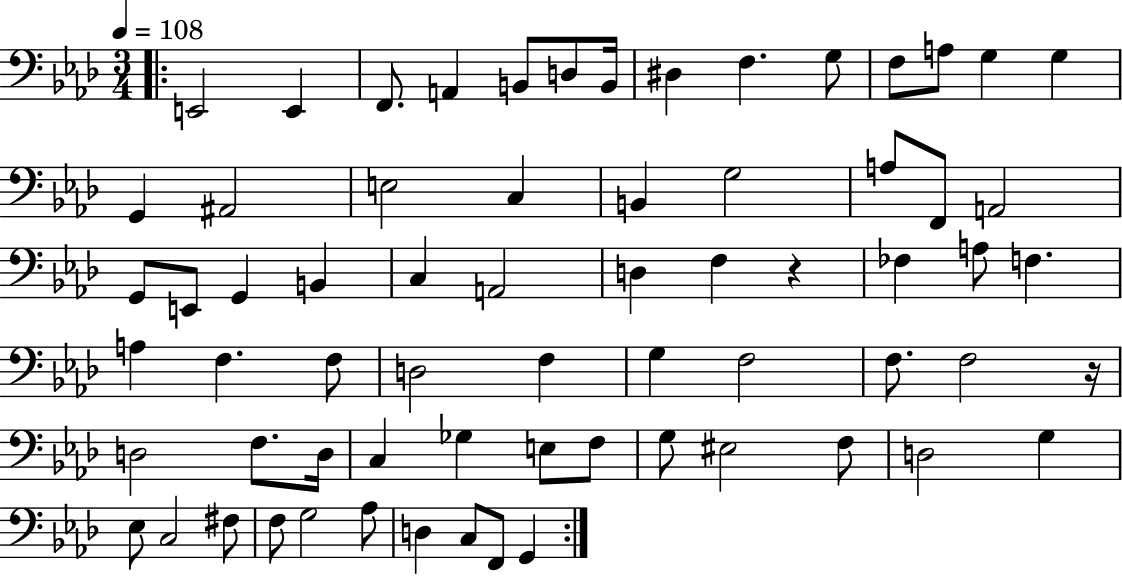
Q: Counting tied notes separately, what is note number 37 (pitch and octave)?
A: F3